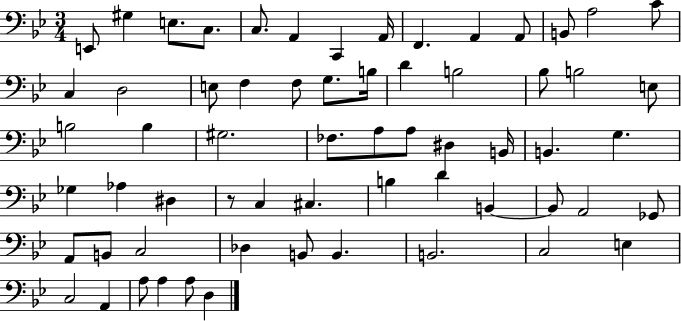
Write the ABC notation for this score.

X:1
T:
M:3/4
L:1/8
K:Bb clef=bass
=E,, ^G,2 =E,3/2 C,3/2 | C,3/2 A,,2 C,,2 A,,/2 | F,,3 A,,2 A,, | =B,, A,4 C |
C,2 D,4 | =E, F,2 F, G,3/2 =B,/2 | D2 =B,4 | B, =B,4 =E, |
=B,4 =B,2 | ^G,6 | _F,3/2 A, A, ^D,2 =B,,/2 | =B,,3 G,3 |
_G,2 _A,2 ^D,2 | z C,2 ^C,3 | =B,2 D2 =B,,2- | =B,, A,,4 _G,, |
A,, =B,, C,4 | _D,2 =B,, =B,,3 | =B,,6 | C,4 =E,2 |
C,4 A,,2 | A, A,2 A, D,2 |]